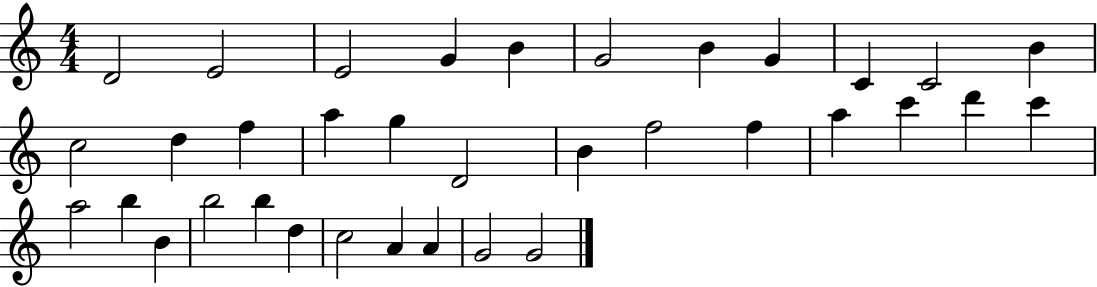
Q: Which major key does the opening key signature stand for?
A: C major